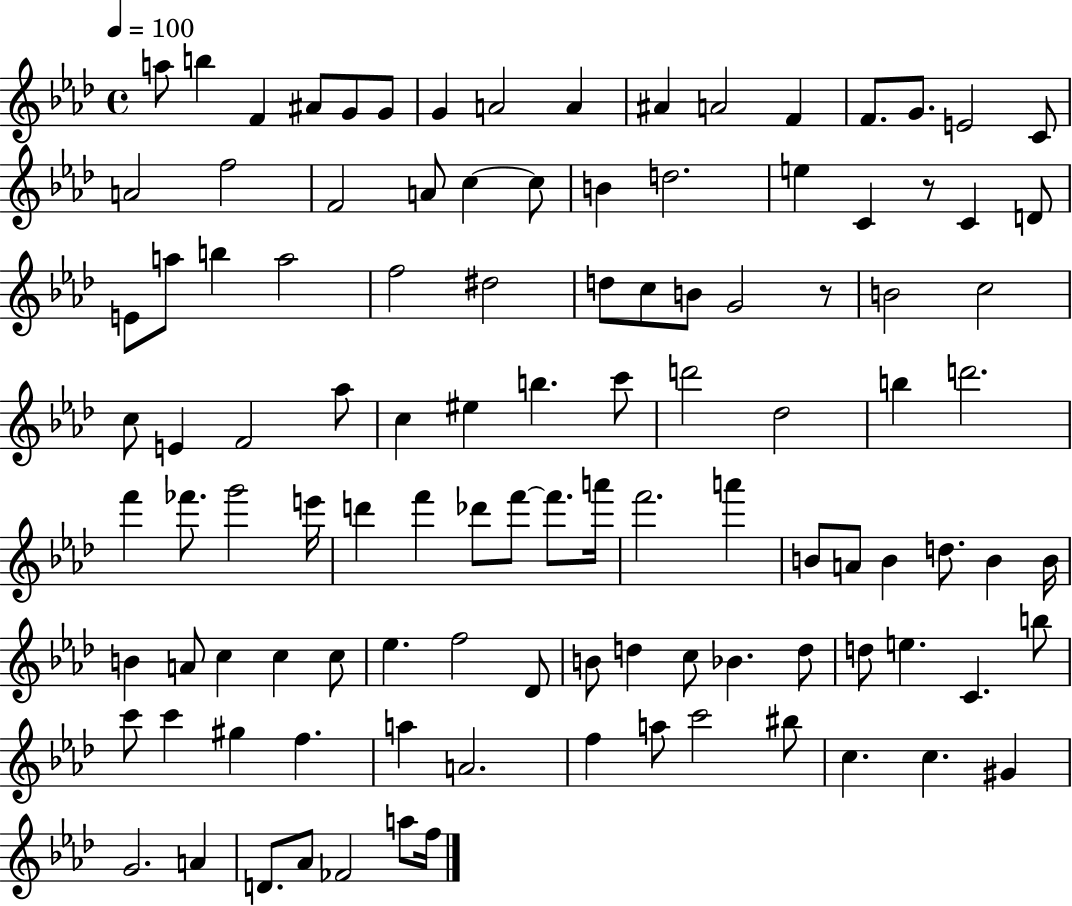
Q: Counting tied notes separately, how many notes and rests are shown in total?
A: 109